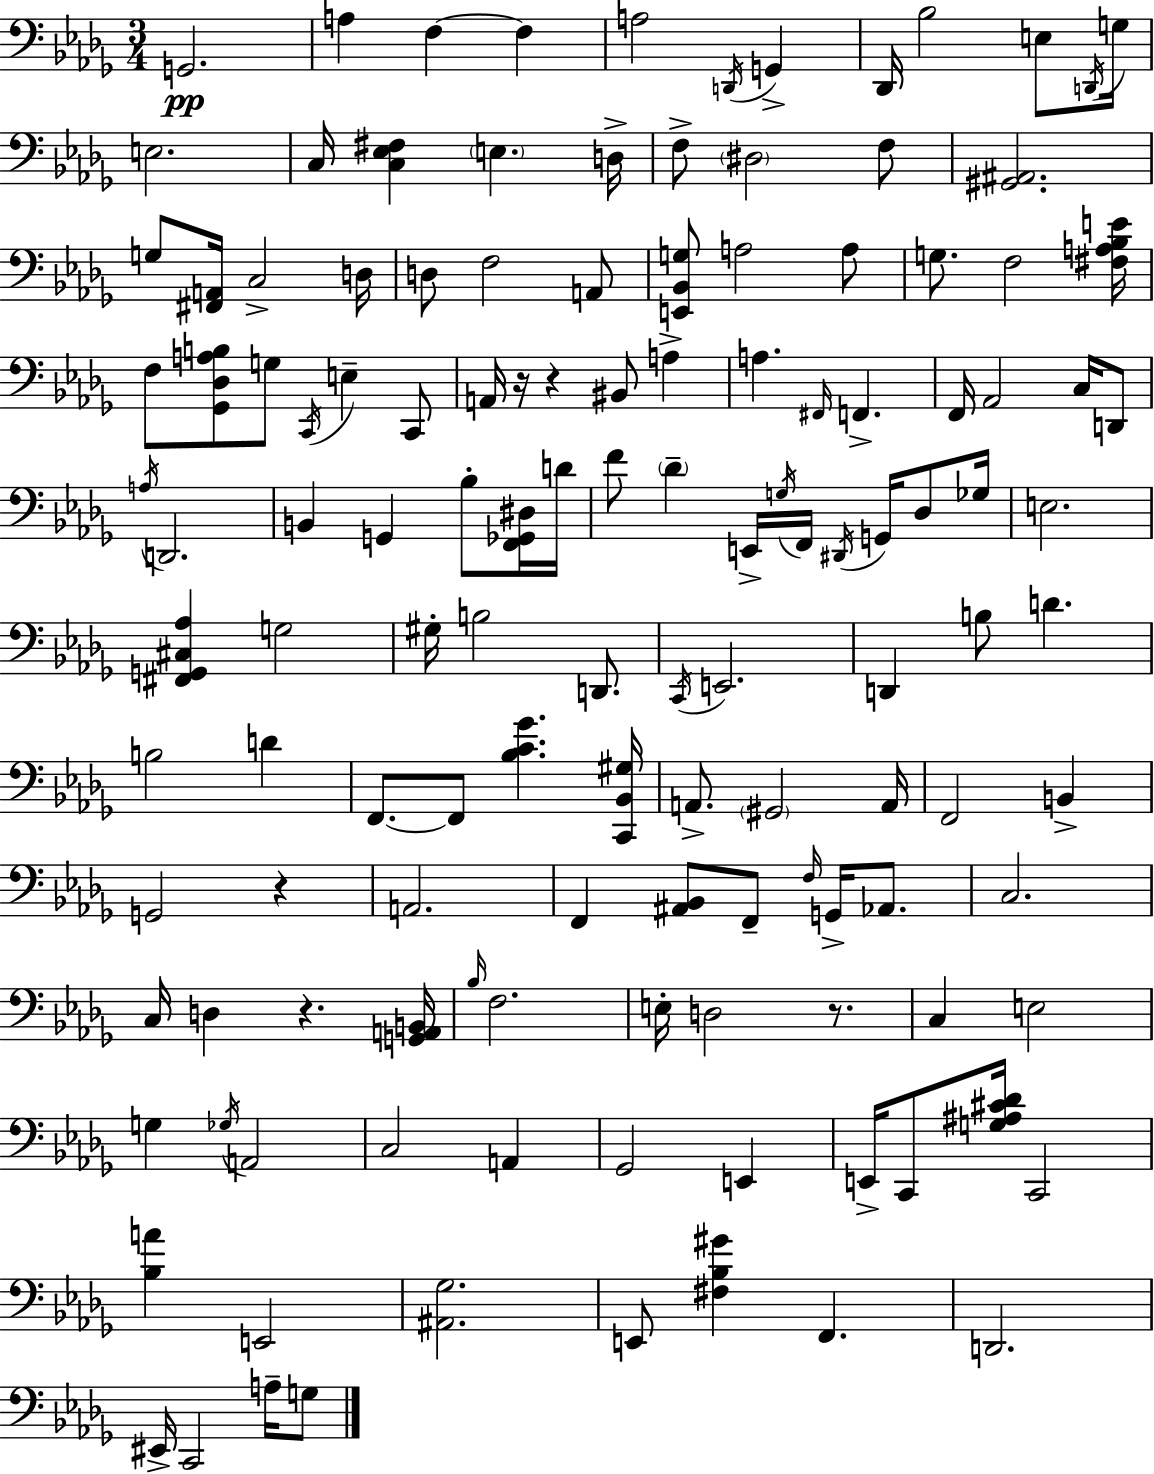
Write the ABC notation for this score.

X:1
T:
M:3/4
L:1/8
K:Bbm clef=bass
!pp!=G,,6 | =A,2 F,2- F,2 | =A,4 {/=D,,/2} !accent!=G,,2 | D,,/2 B,4 =E, {/=D,,/2} =G,/2 |
=E,6 | C,/2 [C,E,^F,]2 =E,3 !accent!=D,/2 | !accent!F, ^D,4 F, | [^G,,^A,,]6 |
=G, [^F,,=A,,]/2 !accent!C,4 =D,/2 | =D, F,4 =A,, | [=E,,B,,=G,] =A,4 =A, | =G,3/2 F,4 [^F,=A,B,=E]/2 |
F, [G,,D,=A,=B,] =G, {/C,,/2} !tenuto!=E,2 C,, | =A,,/2 z/2 z2 ^B,, !accent!=A,2 | =A,3 {^F,,/2} !accent!=F,,3 | F,,/2 A,,4 C,/2 =D,, |
{/=A,/2} =D,,6 | =B,,2 =G,,2 ._B, [F,,_G,,^D,]/2 =D/2 | F !tenuto!D2 !accent!=E,,/2 {/=G,/2} F,,/2 {/^D,,/2} =G,,/2 _D, _G,/2 | =E,6 |
[^F,,=G,,^C,A,]2 =G,4 | .^G,/2 =B,4 =D,,3/2 | {/C,,/2} =E,,6 | =D,,2 =B, =D3 |
=B,4 =D2 | F,,3/2- F,, [B,CG]3 [C,,B,,^G,]/2 | !accent!=A,,3/2 ^G,,4 =A,,/2 | F,,4 !accent!=B,,2 |
=G,,4 z2 | =A,,6 | F,,2 [^A,,B,,] !tenuto!F,, {F,/2} !accent!=G,,/2 _A,,3/2 | C,6 |
C,/2 =D,2 z3 [=G,,=A,,=B,,]/2 | {B,/2} F,6 | .=E,/2 =D,4 z3/2 | C,2 =E,4 |
=G,2 {/_G,/2} =A,,4 | C,4 =A,,2 | G,,4 =E,,2 | !accent!=E,,/2 C,, [=G,^A,^CD]/2 =C,,4 |
[B,=A]2 =E,,4 | [^A,,G,]6 | =E,, [^F,B,^G]2 =F,,3 | =D,,6 |
!accent!^E,,/2 C,,4 !tenuto!=A,/2 =G, |]